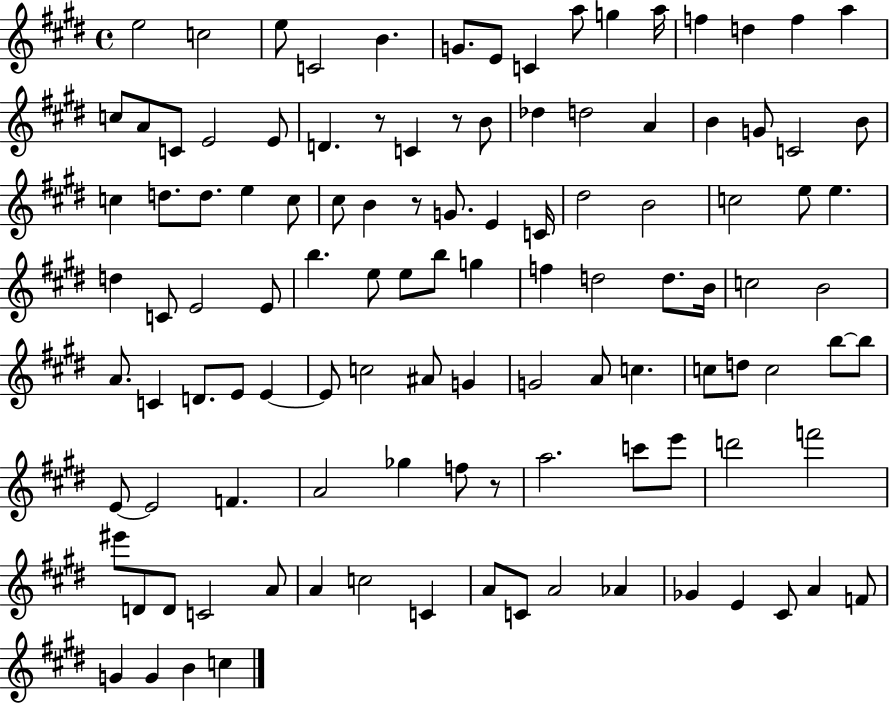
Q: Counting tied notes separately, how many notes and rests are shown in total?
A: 113